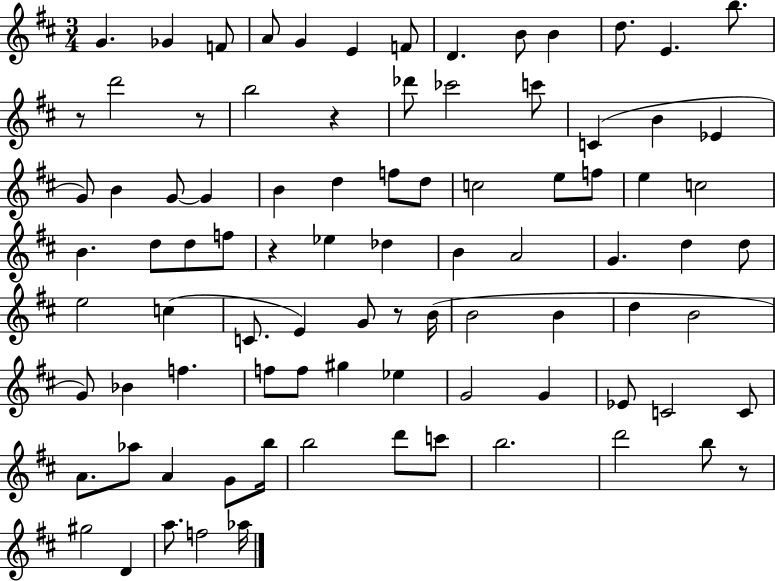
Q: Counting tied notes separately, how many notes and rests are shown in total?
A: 89